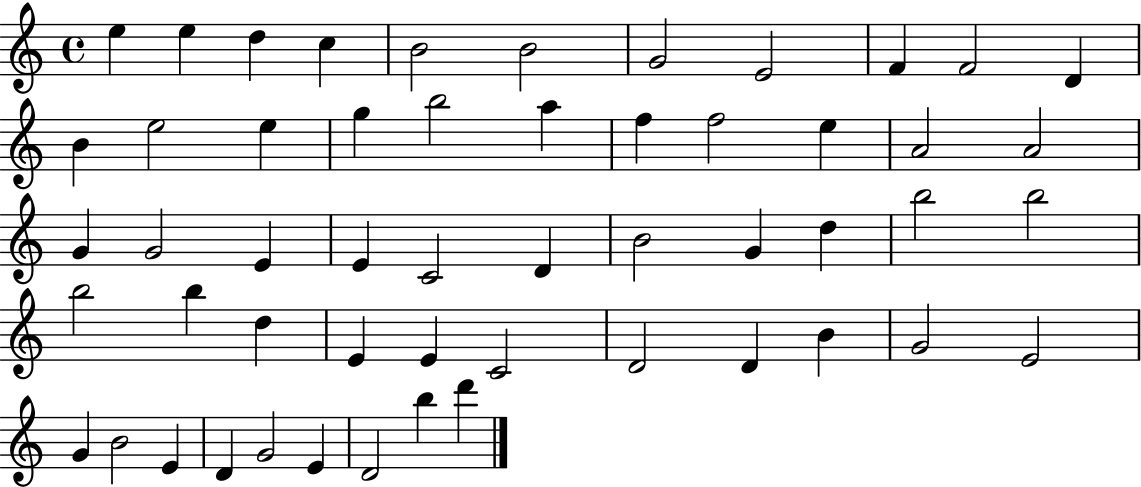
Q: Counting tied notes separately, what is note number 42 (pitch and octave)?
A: B4